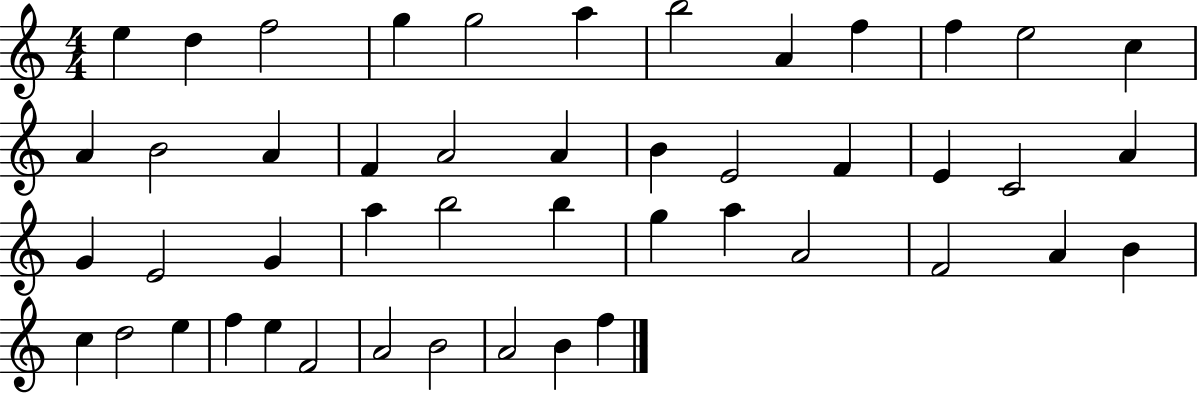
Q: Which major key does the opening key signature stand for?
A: C major